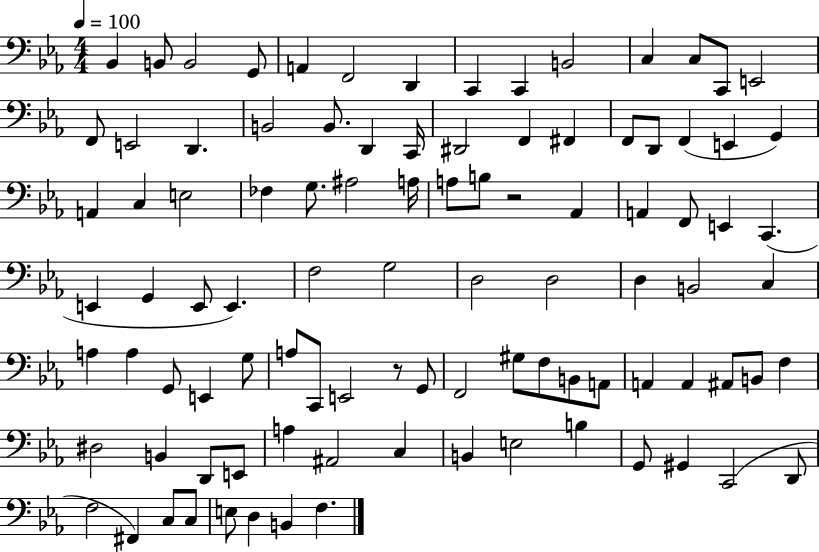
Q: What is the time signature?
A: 4/4